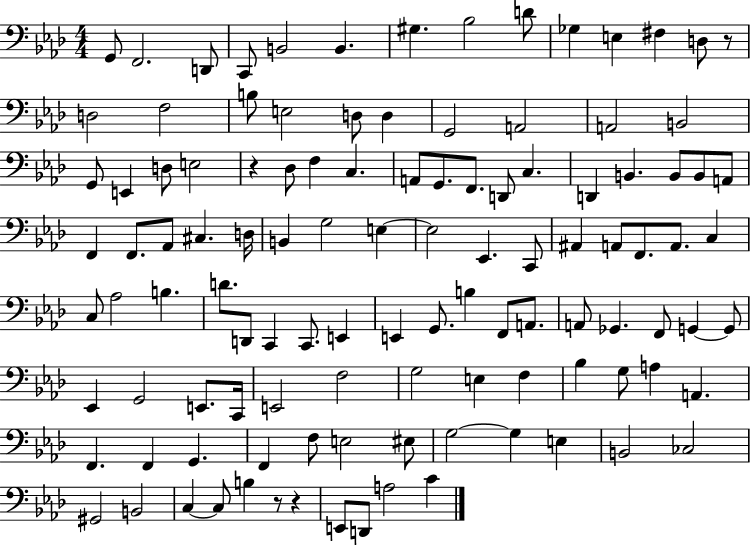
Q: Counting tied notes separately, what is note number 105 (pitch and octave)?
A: E2